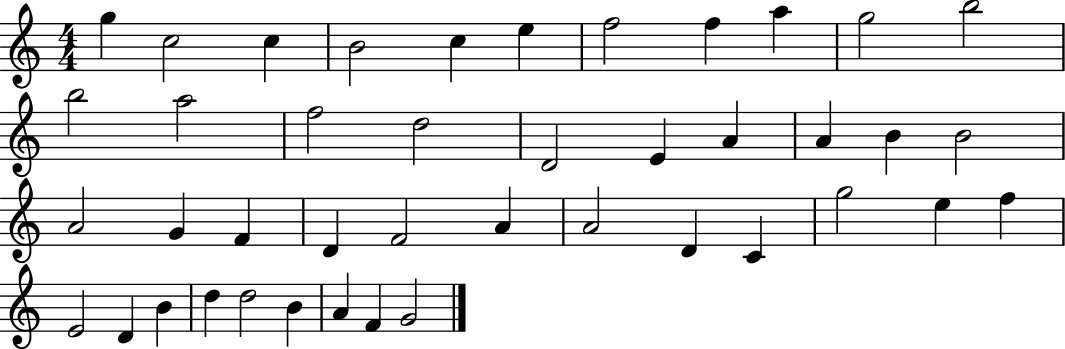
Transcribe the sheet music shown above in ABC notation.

X:1
T:
M:4/4
L:1/8
K:C
g2 c4 c2 | B4 c2 e2 | f4 f2 a2 | g4 b4 |
b4 a4 | f4 d4 | D4 E2 A2 | A2 B2 B4 |
A4 G2 F2 | D2 F4 A2 | A4 D2 C2 | g4 e2 f2 |
E4 D2 B2 | d2 d4 B2 | A2 F2 G4 |]